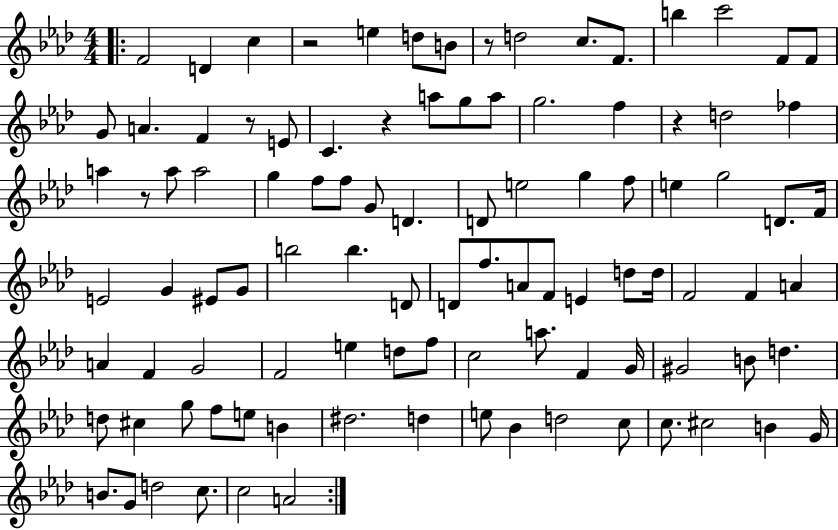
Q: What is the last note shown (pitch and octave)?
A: A4